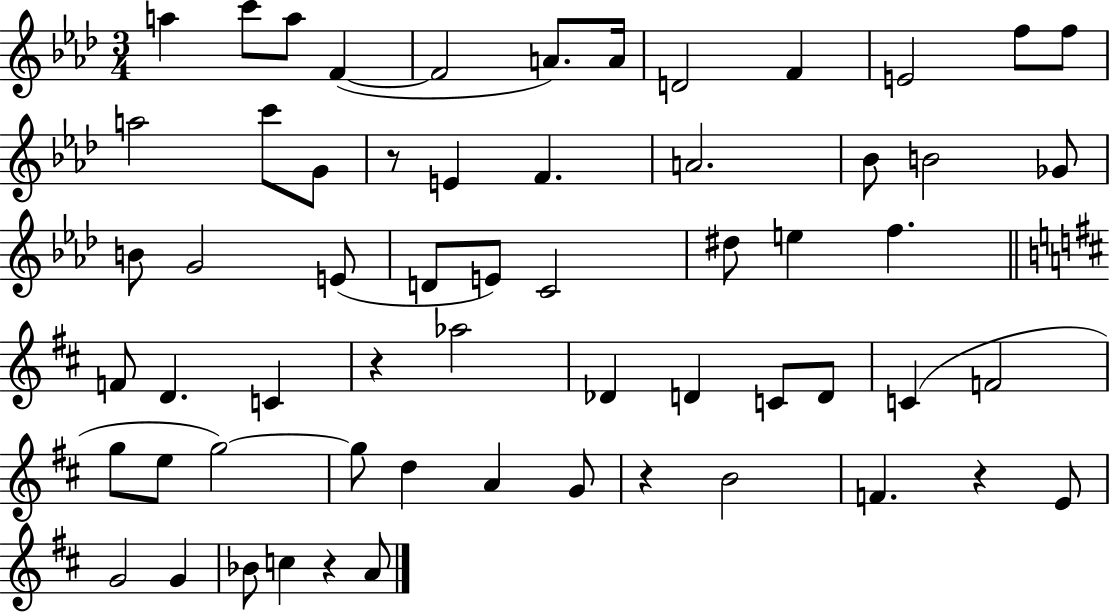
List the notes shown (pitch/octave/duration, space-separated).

A5/q C6/e A5/e F4/q F4/h A4/e. A4/s D4/h F4/q E4/h F5/e F5/e A5/h C6/e G4/e R/e E4/q F4/q. A4/h. Bb4/e B4/h Gb4/e B4/e G4/h E4/e D4/e E4/e C4/h D#5/e E5/q F5/q. F4/e D4/q. C4/q R/q Ab5/h Db4/q D4/q C4/e D4/e C4/q F4/h G5/e E5/e G5/h G5/e D5/q A4/q G4/e R/q B4/h F4/q. R/q E4/e G4/h G4/q Bb4/e C5/q R/q A4/e